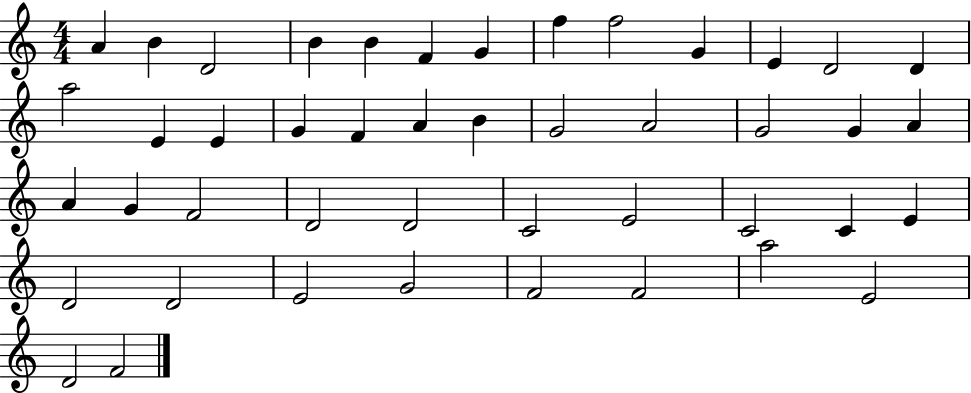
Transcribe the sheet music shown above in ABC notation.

X:1
T:
M:4/4
L:1/8
K:C
A2 B2 D4 | B2 B2 F2 G2 | f2 f4 G2 | E2 D4 D2 |
a4 E2 E2 | G2 F2 A2 B2 | G4 A4 | G4 G2 A2 |
A2 G2 F4 | D4 D4 | C4 E4 | C4 C2 E2 |
D4 D4 | E4 G4 | F4 F4 | a4 E4 |
D4 F4 |]